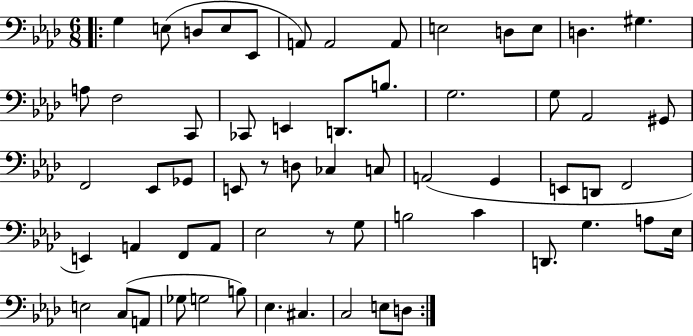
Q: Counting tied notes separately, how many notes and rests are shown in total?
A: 61